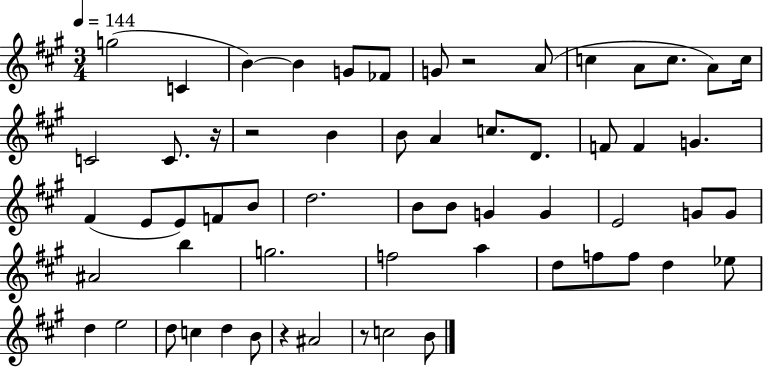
{
  \clef treble
  \numericTimeSignature
  \time 3/4
  \key a \major
  \tempo 4 = 144
  g''2( c'4 | b'4~) b'4 g'8 fes'8 | g'8 r2 a'8( | c''4 a'8 c''8. a'8) c''16 | \break c'2 c'8. r16 | r2 b'4 | b'8 a'4 c''8. d'8. | f'8 f'4 g'4. | \break fis'4( e'8 e'8) f'8 b'8 | d''2. | b'8 b'8 g'4 g'4 | e'2 g'8 g'8 | \break ais'2 b''4 | g''2. | f''2 a''4 | d''8 f''8 f''8 d''4 ees''8 | \break d''4 e''2 | d''8 c''4 d''4 b'8 | r4 ais'2 | r8 c''2 b'8 | \break \bar "|."
}